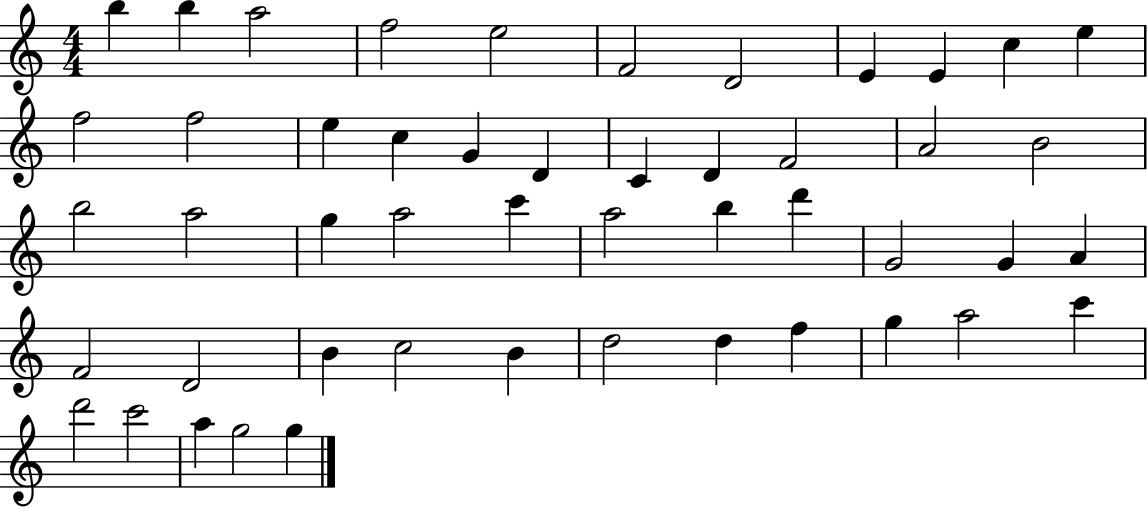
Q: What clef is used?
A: treble